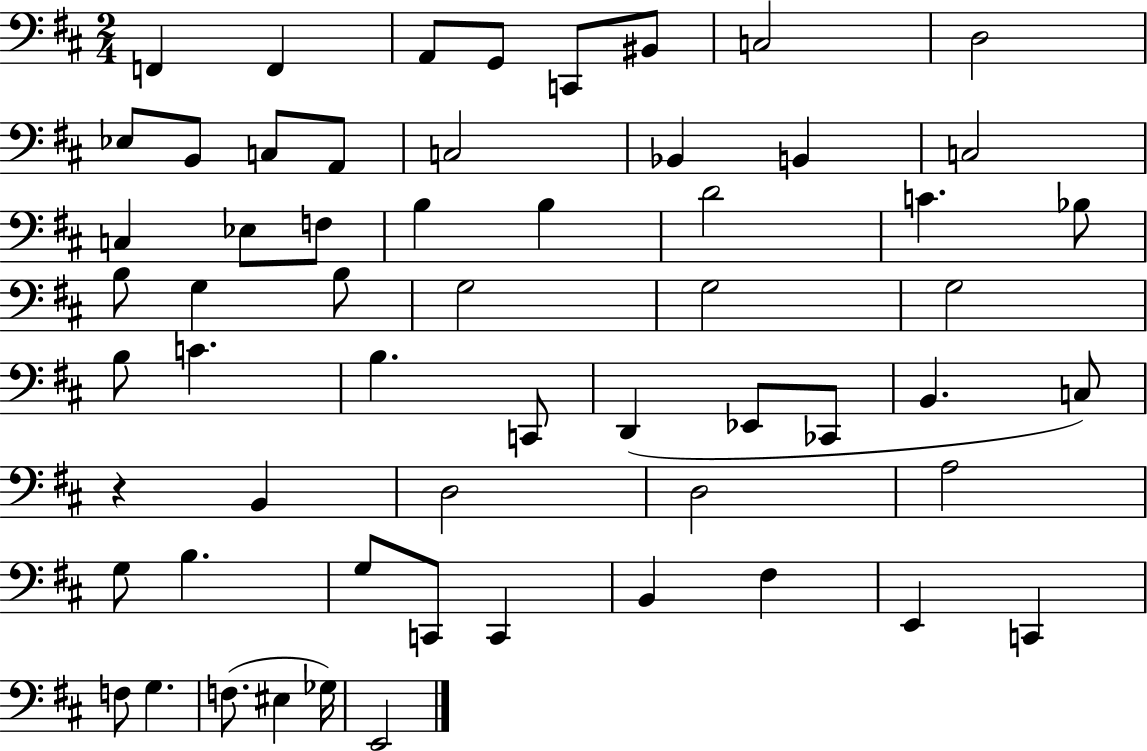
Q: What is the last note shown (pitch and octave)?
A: E2